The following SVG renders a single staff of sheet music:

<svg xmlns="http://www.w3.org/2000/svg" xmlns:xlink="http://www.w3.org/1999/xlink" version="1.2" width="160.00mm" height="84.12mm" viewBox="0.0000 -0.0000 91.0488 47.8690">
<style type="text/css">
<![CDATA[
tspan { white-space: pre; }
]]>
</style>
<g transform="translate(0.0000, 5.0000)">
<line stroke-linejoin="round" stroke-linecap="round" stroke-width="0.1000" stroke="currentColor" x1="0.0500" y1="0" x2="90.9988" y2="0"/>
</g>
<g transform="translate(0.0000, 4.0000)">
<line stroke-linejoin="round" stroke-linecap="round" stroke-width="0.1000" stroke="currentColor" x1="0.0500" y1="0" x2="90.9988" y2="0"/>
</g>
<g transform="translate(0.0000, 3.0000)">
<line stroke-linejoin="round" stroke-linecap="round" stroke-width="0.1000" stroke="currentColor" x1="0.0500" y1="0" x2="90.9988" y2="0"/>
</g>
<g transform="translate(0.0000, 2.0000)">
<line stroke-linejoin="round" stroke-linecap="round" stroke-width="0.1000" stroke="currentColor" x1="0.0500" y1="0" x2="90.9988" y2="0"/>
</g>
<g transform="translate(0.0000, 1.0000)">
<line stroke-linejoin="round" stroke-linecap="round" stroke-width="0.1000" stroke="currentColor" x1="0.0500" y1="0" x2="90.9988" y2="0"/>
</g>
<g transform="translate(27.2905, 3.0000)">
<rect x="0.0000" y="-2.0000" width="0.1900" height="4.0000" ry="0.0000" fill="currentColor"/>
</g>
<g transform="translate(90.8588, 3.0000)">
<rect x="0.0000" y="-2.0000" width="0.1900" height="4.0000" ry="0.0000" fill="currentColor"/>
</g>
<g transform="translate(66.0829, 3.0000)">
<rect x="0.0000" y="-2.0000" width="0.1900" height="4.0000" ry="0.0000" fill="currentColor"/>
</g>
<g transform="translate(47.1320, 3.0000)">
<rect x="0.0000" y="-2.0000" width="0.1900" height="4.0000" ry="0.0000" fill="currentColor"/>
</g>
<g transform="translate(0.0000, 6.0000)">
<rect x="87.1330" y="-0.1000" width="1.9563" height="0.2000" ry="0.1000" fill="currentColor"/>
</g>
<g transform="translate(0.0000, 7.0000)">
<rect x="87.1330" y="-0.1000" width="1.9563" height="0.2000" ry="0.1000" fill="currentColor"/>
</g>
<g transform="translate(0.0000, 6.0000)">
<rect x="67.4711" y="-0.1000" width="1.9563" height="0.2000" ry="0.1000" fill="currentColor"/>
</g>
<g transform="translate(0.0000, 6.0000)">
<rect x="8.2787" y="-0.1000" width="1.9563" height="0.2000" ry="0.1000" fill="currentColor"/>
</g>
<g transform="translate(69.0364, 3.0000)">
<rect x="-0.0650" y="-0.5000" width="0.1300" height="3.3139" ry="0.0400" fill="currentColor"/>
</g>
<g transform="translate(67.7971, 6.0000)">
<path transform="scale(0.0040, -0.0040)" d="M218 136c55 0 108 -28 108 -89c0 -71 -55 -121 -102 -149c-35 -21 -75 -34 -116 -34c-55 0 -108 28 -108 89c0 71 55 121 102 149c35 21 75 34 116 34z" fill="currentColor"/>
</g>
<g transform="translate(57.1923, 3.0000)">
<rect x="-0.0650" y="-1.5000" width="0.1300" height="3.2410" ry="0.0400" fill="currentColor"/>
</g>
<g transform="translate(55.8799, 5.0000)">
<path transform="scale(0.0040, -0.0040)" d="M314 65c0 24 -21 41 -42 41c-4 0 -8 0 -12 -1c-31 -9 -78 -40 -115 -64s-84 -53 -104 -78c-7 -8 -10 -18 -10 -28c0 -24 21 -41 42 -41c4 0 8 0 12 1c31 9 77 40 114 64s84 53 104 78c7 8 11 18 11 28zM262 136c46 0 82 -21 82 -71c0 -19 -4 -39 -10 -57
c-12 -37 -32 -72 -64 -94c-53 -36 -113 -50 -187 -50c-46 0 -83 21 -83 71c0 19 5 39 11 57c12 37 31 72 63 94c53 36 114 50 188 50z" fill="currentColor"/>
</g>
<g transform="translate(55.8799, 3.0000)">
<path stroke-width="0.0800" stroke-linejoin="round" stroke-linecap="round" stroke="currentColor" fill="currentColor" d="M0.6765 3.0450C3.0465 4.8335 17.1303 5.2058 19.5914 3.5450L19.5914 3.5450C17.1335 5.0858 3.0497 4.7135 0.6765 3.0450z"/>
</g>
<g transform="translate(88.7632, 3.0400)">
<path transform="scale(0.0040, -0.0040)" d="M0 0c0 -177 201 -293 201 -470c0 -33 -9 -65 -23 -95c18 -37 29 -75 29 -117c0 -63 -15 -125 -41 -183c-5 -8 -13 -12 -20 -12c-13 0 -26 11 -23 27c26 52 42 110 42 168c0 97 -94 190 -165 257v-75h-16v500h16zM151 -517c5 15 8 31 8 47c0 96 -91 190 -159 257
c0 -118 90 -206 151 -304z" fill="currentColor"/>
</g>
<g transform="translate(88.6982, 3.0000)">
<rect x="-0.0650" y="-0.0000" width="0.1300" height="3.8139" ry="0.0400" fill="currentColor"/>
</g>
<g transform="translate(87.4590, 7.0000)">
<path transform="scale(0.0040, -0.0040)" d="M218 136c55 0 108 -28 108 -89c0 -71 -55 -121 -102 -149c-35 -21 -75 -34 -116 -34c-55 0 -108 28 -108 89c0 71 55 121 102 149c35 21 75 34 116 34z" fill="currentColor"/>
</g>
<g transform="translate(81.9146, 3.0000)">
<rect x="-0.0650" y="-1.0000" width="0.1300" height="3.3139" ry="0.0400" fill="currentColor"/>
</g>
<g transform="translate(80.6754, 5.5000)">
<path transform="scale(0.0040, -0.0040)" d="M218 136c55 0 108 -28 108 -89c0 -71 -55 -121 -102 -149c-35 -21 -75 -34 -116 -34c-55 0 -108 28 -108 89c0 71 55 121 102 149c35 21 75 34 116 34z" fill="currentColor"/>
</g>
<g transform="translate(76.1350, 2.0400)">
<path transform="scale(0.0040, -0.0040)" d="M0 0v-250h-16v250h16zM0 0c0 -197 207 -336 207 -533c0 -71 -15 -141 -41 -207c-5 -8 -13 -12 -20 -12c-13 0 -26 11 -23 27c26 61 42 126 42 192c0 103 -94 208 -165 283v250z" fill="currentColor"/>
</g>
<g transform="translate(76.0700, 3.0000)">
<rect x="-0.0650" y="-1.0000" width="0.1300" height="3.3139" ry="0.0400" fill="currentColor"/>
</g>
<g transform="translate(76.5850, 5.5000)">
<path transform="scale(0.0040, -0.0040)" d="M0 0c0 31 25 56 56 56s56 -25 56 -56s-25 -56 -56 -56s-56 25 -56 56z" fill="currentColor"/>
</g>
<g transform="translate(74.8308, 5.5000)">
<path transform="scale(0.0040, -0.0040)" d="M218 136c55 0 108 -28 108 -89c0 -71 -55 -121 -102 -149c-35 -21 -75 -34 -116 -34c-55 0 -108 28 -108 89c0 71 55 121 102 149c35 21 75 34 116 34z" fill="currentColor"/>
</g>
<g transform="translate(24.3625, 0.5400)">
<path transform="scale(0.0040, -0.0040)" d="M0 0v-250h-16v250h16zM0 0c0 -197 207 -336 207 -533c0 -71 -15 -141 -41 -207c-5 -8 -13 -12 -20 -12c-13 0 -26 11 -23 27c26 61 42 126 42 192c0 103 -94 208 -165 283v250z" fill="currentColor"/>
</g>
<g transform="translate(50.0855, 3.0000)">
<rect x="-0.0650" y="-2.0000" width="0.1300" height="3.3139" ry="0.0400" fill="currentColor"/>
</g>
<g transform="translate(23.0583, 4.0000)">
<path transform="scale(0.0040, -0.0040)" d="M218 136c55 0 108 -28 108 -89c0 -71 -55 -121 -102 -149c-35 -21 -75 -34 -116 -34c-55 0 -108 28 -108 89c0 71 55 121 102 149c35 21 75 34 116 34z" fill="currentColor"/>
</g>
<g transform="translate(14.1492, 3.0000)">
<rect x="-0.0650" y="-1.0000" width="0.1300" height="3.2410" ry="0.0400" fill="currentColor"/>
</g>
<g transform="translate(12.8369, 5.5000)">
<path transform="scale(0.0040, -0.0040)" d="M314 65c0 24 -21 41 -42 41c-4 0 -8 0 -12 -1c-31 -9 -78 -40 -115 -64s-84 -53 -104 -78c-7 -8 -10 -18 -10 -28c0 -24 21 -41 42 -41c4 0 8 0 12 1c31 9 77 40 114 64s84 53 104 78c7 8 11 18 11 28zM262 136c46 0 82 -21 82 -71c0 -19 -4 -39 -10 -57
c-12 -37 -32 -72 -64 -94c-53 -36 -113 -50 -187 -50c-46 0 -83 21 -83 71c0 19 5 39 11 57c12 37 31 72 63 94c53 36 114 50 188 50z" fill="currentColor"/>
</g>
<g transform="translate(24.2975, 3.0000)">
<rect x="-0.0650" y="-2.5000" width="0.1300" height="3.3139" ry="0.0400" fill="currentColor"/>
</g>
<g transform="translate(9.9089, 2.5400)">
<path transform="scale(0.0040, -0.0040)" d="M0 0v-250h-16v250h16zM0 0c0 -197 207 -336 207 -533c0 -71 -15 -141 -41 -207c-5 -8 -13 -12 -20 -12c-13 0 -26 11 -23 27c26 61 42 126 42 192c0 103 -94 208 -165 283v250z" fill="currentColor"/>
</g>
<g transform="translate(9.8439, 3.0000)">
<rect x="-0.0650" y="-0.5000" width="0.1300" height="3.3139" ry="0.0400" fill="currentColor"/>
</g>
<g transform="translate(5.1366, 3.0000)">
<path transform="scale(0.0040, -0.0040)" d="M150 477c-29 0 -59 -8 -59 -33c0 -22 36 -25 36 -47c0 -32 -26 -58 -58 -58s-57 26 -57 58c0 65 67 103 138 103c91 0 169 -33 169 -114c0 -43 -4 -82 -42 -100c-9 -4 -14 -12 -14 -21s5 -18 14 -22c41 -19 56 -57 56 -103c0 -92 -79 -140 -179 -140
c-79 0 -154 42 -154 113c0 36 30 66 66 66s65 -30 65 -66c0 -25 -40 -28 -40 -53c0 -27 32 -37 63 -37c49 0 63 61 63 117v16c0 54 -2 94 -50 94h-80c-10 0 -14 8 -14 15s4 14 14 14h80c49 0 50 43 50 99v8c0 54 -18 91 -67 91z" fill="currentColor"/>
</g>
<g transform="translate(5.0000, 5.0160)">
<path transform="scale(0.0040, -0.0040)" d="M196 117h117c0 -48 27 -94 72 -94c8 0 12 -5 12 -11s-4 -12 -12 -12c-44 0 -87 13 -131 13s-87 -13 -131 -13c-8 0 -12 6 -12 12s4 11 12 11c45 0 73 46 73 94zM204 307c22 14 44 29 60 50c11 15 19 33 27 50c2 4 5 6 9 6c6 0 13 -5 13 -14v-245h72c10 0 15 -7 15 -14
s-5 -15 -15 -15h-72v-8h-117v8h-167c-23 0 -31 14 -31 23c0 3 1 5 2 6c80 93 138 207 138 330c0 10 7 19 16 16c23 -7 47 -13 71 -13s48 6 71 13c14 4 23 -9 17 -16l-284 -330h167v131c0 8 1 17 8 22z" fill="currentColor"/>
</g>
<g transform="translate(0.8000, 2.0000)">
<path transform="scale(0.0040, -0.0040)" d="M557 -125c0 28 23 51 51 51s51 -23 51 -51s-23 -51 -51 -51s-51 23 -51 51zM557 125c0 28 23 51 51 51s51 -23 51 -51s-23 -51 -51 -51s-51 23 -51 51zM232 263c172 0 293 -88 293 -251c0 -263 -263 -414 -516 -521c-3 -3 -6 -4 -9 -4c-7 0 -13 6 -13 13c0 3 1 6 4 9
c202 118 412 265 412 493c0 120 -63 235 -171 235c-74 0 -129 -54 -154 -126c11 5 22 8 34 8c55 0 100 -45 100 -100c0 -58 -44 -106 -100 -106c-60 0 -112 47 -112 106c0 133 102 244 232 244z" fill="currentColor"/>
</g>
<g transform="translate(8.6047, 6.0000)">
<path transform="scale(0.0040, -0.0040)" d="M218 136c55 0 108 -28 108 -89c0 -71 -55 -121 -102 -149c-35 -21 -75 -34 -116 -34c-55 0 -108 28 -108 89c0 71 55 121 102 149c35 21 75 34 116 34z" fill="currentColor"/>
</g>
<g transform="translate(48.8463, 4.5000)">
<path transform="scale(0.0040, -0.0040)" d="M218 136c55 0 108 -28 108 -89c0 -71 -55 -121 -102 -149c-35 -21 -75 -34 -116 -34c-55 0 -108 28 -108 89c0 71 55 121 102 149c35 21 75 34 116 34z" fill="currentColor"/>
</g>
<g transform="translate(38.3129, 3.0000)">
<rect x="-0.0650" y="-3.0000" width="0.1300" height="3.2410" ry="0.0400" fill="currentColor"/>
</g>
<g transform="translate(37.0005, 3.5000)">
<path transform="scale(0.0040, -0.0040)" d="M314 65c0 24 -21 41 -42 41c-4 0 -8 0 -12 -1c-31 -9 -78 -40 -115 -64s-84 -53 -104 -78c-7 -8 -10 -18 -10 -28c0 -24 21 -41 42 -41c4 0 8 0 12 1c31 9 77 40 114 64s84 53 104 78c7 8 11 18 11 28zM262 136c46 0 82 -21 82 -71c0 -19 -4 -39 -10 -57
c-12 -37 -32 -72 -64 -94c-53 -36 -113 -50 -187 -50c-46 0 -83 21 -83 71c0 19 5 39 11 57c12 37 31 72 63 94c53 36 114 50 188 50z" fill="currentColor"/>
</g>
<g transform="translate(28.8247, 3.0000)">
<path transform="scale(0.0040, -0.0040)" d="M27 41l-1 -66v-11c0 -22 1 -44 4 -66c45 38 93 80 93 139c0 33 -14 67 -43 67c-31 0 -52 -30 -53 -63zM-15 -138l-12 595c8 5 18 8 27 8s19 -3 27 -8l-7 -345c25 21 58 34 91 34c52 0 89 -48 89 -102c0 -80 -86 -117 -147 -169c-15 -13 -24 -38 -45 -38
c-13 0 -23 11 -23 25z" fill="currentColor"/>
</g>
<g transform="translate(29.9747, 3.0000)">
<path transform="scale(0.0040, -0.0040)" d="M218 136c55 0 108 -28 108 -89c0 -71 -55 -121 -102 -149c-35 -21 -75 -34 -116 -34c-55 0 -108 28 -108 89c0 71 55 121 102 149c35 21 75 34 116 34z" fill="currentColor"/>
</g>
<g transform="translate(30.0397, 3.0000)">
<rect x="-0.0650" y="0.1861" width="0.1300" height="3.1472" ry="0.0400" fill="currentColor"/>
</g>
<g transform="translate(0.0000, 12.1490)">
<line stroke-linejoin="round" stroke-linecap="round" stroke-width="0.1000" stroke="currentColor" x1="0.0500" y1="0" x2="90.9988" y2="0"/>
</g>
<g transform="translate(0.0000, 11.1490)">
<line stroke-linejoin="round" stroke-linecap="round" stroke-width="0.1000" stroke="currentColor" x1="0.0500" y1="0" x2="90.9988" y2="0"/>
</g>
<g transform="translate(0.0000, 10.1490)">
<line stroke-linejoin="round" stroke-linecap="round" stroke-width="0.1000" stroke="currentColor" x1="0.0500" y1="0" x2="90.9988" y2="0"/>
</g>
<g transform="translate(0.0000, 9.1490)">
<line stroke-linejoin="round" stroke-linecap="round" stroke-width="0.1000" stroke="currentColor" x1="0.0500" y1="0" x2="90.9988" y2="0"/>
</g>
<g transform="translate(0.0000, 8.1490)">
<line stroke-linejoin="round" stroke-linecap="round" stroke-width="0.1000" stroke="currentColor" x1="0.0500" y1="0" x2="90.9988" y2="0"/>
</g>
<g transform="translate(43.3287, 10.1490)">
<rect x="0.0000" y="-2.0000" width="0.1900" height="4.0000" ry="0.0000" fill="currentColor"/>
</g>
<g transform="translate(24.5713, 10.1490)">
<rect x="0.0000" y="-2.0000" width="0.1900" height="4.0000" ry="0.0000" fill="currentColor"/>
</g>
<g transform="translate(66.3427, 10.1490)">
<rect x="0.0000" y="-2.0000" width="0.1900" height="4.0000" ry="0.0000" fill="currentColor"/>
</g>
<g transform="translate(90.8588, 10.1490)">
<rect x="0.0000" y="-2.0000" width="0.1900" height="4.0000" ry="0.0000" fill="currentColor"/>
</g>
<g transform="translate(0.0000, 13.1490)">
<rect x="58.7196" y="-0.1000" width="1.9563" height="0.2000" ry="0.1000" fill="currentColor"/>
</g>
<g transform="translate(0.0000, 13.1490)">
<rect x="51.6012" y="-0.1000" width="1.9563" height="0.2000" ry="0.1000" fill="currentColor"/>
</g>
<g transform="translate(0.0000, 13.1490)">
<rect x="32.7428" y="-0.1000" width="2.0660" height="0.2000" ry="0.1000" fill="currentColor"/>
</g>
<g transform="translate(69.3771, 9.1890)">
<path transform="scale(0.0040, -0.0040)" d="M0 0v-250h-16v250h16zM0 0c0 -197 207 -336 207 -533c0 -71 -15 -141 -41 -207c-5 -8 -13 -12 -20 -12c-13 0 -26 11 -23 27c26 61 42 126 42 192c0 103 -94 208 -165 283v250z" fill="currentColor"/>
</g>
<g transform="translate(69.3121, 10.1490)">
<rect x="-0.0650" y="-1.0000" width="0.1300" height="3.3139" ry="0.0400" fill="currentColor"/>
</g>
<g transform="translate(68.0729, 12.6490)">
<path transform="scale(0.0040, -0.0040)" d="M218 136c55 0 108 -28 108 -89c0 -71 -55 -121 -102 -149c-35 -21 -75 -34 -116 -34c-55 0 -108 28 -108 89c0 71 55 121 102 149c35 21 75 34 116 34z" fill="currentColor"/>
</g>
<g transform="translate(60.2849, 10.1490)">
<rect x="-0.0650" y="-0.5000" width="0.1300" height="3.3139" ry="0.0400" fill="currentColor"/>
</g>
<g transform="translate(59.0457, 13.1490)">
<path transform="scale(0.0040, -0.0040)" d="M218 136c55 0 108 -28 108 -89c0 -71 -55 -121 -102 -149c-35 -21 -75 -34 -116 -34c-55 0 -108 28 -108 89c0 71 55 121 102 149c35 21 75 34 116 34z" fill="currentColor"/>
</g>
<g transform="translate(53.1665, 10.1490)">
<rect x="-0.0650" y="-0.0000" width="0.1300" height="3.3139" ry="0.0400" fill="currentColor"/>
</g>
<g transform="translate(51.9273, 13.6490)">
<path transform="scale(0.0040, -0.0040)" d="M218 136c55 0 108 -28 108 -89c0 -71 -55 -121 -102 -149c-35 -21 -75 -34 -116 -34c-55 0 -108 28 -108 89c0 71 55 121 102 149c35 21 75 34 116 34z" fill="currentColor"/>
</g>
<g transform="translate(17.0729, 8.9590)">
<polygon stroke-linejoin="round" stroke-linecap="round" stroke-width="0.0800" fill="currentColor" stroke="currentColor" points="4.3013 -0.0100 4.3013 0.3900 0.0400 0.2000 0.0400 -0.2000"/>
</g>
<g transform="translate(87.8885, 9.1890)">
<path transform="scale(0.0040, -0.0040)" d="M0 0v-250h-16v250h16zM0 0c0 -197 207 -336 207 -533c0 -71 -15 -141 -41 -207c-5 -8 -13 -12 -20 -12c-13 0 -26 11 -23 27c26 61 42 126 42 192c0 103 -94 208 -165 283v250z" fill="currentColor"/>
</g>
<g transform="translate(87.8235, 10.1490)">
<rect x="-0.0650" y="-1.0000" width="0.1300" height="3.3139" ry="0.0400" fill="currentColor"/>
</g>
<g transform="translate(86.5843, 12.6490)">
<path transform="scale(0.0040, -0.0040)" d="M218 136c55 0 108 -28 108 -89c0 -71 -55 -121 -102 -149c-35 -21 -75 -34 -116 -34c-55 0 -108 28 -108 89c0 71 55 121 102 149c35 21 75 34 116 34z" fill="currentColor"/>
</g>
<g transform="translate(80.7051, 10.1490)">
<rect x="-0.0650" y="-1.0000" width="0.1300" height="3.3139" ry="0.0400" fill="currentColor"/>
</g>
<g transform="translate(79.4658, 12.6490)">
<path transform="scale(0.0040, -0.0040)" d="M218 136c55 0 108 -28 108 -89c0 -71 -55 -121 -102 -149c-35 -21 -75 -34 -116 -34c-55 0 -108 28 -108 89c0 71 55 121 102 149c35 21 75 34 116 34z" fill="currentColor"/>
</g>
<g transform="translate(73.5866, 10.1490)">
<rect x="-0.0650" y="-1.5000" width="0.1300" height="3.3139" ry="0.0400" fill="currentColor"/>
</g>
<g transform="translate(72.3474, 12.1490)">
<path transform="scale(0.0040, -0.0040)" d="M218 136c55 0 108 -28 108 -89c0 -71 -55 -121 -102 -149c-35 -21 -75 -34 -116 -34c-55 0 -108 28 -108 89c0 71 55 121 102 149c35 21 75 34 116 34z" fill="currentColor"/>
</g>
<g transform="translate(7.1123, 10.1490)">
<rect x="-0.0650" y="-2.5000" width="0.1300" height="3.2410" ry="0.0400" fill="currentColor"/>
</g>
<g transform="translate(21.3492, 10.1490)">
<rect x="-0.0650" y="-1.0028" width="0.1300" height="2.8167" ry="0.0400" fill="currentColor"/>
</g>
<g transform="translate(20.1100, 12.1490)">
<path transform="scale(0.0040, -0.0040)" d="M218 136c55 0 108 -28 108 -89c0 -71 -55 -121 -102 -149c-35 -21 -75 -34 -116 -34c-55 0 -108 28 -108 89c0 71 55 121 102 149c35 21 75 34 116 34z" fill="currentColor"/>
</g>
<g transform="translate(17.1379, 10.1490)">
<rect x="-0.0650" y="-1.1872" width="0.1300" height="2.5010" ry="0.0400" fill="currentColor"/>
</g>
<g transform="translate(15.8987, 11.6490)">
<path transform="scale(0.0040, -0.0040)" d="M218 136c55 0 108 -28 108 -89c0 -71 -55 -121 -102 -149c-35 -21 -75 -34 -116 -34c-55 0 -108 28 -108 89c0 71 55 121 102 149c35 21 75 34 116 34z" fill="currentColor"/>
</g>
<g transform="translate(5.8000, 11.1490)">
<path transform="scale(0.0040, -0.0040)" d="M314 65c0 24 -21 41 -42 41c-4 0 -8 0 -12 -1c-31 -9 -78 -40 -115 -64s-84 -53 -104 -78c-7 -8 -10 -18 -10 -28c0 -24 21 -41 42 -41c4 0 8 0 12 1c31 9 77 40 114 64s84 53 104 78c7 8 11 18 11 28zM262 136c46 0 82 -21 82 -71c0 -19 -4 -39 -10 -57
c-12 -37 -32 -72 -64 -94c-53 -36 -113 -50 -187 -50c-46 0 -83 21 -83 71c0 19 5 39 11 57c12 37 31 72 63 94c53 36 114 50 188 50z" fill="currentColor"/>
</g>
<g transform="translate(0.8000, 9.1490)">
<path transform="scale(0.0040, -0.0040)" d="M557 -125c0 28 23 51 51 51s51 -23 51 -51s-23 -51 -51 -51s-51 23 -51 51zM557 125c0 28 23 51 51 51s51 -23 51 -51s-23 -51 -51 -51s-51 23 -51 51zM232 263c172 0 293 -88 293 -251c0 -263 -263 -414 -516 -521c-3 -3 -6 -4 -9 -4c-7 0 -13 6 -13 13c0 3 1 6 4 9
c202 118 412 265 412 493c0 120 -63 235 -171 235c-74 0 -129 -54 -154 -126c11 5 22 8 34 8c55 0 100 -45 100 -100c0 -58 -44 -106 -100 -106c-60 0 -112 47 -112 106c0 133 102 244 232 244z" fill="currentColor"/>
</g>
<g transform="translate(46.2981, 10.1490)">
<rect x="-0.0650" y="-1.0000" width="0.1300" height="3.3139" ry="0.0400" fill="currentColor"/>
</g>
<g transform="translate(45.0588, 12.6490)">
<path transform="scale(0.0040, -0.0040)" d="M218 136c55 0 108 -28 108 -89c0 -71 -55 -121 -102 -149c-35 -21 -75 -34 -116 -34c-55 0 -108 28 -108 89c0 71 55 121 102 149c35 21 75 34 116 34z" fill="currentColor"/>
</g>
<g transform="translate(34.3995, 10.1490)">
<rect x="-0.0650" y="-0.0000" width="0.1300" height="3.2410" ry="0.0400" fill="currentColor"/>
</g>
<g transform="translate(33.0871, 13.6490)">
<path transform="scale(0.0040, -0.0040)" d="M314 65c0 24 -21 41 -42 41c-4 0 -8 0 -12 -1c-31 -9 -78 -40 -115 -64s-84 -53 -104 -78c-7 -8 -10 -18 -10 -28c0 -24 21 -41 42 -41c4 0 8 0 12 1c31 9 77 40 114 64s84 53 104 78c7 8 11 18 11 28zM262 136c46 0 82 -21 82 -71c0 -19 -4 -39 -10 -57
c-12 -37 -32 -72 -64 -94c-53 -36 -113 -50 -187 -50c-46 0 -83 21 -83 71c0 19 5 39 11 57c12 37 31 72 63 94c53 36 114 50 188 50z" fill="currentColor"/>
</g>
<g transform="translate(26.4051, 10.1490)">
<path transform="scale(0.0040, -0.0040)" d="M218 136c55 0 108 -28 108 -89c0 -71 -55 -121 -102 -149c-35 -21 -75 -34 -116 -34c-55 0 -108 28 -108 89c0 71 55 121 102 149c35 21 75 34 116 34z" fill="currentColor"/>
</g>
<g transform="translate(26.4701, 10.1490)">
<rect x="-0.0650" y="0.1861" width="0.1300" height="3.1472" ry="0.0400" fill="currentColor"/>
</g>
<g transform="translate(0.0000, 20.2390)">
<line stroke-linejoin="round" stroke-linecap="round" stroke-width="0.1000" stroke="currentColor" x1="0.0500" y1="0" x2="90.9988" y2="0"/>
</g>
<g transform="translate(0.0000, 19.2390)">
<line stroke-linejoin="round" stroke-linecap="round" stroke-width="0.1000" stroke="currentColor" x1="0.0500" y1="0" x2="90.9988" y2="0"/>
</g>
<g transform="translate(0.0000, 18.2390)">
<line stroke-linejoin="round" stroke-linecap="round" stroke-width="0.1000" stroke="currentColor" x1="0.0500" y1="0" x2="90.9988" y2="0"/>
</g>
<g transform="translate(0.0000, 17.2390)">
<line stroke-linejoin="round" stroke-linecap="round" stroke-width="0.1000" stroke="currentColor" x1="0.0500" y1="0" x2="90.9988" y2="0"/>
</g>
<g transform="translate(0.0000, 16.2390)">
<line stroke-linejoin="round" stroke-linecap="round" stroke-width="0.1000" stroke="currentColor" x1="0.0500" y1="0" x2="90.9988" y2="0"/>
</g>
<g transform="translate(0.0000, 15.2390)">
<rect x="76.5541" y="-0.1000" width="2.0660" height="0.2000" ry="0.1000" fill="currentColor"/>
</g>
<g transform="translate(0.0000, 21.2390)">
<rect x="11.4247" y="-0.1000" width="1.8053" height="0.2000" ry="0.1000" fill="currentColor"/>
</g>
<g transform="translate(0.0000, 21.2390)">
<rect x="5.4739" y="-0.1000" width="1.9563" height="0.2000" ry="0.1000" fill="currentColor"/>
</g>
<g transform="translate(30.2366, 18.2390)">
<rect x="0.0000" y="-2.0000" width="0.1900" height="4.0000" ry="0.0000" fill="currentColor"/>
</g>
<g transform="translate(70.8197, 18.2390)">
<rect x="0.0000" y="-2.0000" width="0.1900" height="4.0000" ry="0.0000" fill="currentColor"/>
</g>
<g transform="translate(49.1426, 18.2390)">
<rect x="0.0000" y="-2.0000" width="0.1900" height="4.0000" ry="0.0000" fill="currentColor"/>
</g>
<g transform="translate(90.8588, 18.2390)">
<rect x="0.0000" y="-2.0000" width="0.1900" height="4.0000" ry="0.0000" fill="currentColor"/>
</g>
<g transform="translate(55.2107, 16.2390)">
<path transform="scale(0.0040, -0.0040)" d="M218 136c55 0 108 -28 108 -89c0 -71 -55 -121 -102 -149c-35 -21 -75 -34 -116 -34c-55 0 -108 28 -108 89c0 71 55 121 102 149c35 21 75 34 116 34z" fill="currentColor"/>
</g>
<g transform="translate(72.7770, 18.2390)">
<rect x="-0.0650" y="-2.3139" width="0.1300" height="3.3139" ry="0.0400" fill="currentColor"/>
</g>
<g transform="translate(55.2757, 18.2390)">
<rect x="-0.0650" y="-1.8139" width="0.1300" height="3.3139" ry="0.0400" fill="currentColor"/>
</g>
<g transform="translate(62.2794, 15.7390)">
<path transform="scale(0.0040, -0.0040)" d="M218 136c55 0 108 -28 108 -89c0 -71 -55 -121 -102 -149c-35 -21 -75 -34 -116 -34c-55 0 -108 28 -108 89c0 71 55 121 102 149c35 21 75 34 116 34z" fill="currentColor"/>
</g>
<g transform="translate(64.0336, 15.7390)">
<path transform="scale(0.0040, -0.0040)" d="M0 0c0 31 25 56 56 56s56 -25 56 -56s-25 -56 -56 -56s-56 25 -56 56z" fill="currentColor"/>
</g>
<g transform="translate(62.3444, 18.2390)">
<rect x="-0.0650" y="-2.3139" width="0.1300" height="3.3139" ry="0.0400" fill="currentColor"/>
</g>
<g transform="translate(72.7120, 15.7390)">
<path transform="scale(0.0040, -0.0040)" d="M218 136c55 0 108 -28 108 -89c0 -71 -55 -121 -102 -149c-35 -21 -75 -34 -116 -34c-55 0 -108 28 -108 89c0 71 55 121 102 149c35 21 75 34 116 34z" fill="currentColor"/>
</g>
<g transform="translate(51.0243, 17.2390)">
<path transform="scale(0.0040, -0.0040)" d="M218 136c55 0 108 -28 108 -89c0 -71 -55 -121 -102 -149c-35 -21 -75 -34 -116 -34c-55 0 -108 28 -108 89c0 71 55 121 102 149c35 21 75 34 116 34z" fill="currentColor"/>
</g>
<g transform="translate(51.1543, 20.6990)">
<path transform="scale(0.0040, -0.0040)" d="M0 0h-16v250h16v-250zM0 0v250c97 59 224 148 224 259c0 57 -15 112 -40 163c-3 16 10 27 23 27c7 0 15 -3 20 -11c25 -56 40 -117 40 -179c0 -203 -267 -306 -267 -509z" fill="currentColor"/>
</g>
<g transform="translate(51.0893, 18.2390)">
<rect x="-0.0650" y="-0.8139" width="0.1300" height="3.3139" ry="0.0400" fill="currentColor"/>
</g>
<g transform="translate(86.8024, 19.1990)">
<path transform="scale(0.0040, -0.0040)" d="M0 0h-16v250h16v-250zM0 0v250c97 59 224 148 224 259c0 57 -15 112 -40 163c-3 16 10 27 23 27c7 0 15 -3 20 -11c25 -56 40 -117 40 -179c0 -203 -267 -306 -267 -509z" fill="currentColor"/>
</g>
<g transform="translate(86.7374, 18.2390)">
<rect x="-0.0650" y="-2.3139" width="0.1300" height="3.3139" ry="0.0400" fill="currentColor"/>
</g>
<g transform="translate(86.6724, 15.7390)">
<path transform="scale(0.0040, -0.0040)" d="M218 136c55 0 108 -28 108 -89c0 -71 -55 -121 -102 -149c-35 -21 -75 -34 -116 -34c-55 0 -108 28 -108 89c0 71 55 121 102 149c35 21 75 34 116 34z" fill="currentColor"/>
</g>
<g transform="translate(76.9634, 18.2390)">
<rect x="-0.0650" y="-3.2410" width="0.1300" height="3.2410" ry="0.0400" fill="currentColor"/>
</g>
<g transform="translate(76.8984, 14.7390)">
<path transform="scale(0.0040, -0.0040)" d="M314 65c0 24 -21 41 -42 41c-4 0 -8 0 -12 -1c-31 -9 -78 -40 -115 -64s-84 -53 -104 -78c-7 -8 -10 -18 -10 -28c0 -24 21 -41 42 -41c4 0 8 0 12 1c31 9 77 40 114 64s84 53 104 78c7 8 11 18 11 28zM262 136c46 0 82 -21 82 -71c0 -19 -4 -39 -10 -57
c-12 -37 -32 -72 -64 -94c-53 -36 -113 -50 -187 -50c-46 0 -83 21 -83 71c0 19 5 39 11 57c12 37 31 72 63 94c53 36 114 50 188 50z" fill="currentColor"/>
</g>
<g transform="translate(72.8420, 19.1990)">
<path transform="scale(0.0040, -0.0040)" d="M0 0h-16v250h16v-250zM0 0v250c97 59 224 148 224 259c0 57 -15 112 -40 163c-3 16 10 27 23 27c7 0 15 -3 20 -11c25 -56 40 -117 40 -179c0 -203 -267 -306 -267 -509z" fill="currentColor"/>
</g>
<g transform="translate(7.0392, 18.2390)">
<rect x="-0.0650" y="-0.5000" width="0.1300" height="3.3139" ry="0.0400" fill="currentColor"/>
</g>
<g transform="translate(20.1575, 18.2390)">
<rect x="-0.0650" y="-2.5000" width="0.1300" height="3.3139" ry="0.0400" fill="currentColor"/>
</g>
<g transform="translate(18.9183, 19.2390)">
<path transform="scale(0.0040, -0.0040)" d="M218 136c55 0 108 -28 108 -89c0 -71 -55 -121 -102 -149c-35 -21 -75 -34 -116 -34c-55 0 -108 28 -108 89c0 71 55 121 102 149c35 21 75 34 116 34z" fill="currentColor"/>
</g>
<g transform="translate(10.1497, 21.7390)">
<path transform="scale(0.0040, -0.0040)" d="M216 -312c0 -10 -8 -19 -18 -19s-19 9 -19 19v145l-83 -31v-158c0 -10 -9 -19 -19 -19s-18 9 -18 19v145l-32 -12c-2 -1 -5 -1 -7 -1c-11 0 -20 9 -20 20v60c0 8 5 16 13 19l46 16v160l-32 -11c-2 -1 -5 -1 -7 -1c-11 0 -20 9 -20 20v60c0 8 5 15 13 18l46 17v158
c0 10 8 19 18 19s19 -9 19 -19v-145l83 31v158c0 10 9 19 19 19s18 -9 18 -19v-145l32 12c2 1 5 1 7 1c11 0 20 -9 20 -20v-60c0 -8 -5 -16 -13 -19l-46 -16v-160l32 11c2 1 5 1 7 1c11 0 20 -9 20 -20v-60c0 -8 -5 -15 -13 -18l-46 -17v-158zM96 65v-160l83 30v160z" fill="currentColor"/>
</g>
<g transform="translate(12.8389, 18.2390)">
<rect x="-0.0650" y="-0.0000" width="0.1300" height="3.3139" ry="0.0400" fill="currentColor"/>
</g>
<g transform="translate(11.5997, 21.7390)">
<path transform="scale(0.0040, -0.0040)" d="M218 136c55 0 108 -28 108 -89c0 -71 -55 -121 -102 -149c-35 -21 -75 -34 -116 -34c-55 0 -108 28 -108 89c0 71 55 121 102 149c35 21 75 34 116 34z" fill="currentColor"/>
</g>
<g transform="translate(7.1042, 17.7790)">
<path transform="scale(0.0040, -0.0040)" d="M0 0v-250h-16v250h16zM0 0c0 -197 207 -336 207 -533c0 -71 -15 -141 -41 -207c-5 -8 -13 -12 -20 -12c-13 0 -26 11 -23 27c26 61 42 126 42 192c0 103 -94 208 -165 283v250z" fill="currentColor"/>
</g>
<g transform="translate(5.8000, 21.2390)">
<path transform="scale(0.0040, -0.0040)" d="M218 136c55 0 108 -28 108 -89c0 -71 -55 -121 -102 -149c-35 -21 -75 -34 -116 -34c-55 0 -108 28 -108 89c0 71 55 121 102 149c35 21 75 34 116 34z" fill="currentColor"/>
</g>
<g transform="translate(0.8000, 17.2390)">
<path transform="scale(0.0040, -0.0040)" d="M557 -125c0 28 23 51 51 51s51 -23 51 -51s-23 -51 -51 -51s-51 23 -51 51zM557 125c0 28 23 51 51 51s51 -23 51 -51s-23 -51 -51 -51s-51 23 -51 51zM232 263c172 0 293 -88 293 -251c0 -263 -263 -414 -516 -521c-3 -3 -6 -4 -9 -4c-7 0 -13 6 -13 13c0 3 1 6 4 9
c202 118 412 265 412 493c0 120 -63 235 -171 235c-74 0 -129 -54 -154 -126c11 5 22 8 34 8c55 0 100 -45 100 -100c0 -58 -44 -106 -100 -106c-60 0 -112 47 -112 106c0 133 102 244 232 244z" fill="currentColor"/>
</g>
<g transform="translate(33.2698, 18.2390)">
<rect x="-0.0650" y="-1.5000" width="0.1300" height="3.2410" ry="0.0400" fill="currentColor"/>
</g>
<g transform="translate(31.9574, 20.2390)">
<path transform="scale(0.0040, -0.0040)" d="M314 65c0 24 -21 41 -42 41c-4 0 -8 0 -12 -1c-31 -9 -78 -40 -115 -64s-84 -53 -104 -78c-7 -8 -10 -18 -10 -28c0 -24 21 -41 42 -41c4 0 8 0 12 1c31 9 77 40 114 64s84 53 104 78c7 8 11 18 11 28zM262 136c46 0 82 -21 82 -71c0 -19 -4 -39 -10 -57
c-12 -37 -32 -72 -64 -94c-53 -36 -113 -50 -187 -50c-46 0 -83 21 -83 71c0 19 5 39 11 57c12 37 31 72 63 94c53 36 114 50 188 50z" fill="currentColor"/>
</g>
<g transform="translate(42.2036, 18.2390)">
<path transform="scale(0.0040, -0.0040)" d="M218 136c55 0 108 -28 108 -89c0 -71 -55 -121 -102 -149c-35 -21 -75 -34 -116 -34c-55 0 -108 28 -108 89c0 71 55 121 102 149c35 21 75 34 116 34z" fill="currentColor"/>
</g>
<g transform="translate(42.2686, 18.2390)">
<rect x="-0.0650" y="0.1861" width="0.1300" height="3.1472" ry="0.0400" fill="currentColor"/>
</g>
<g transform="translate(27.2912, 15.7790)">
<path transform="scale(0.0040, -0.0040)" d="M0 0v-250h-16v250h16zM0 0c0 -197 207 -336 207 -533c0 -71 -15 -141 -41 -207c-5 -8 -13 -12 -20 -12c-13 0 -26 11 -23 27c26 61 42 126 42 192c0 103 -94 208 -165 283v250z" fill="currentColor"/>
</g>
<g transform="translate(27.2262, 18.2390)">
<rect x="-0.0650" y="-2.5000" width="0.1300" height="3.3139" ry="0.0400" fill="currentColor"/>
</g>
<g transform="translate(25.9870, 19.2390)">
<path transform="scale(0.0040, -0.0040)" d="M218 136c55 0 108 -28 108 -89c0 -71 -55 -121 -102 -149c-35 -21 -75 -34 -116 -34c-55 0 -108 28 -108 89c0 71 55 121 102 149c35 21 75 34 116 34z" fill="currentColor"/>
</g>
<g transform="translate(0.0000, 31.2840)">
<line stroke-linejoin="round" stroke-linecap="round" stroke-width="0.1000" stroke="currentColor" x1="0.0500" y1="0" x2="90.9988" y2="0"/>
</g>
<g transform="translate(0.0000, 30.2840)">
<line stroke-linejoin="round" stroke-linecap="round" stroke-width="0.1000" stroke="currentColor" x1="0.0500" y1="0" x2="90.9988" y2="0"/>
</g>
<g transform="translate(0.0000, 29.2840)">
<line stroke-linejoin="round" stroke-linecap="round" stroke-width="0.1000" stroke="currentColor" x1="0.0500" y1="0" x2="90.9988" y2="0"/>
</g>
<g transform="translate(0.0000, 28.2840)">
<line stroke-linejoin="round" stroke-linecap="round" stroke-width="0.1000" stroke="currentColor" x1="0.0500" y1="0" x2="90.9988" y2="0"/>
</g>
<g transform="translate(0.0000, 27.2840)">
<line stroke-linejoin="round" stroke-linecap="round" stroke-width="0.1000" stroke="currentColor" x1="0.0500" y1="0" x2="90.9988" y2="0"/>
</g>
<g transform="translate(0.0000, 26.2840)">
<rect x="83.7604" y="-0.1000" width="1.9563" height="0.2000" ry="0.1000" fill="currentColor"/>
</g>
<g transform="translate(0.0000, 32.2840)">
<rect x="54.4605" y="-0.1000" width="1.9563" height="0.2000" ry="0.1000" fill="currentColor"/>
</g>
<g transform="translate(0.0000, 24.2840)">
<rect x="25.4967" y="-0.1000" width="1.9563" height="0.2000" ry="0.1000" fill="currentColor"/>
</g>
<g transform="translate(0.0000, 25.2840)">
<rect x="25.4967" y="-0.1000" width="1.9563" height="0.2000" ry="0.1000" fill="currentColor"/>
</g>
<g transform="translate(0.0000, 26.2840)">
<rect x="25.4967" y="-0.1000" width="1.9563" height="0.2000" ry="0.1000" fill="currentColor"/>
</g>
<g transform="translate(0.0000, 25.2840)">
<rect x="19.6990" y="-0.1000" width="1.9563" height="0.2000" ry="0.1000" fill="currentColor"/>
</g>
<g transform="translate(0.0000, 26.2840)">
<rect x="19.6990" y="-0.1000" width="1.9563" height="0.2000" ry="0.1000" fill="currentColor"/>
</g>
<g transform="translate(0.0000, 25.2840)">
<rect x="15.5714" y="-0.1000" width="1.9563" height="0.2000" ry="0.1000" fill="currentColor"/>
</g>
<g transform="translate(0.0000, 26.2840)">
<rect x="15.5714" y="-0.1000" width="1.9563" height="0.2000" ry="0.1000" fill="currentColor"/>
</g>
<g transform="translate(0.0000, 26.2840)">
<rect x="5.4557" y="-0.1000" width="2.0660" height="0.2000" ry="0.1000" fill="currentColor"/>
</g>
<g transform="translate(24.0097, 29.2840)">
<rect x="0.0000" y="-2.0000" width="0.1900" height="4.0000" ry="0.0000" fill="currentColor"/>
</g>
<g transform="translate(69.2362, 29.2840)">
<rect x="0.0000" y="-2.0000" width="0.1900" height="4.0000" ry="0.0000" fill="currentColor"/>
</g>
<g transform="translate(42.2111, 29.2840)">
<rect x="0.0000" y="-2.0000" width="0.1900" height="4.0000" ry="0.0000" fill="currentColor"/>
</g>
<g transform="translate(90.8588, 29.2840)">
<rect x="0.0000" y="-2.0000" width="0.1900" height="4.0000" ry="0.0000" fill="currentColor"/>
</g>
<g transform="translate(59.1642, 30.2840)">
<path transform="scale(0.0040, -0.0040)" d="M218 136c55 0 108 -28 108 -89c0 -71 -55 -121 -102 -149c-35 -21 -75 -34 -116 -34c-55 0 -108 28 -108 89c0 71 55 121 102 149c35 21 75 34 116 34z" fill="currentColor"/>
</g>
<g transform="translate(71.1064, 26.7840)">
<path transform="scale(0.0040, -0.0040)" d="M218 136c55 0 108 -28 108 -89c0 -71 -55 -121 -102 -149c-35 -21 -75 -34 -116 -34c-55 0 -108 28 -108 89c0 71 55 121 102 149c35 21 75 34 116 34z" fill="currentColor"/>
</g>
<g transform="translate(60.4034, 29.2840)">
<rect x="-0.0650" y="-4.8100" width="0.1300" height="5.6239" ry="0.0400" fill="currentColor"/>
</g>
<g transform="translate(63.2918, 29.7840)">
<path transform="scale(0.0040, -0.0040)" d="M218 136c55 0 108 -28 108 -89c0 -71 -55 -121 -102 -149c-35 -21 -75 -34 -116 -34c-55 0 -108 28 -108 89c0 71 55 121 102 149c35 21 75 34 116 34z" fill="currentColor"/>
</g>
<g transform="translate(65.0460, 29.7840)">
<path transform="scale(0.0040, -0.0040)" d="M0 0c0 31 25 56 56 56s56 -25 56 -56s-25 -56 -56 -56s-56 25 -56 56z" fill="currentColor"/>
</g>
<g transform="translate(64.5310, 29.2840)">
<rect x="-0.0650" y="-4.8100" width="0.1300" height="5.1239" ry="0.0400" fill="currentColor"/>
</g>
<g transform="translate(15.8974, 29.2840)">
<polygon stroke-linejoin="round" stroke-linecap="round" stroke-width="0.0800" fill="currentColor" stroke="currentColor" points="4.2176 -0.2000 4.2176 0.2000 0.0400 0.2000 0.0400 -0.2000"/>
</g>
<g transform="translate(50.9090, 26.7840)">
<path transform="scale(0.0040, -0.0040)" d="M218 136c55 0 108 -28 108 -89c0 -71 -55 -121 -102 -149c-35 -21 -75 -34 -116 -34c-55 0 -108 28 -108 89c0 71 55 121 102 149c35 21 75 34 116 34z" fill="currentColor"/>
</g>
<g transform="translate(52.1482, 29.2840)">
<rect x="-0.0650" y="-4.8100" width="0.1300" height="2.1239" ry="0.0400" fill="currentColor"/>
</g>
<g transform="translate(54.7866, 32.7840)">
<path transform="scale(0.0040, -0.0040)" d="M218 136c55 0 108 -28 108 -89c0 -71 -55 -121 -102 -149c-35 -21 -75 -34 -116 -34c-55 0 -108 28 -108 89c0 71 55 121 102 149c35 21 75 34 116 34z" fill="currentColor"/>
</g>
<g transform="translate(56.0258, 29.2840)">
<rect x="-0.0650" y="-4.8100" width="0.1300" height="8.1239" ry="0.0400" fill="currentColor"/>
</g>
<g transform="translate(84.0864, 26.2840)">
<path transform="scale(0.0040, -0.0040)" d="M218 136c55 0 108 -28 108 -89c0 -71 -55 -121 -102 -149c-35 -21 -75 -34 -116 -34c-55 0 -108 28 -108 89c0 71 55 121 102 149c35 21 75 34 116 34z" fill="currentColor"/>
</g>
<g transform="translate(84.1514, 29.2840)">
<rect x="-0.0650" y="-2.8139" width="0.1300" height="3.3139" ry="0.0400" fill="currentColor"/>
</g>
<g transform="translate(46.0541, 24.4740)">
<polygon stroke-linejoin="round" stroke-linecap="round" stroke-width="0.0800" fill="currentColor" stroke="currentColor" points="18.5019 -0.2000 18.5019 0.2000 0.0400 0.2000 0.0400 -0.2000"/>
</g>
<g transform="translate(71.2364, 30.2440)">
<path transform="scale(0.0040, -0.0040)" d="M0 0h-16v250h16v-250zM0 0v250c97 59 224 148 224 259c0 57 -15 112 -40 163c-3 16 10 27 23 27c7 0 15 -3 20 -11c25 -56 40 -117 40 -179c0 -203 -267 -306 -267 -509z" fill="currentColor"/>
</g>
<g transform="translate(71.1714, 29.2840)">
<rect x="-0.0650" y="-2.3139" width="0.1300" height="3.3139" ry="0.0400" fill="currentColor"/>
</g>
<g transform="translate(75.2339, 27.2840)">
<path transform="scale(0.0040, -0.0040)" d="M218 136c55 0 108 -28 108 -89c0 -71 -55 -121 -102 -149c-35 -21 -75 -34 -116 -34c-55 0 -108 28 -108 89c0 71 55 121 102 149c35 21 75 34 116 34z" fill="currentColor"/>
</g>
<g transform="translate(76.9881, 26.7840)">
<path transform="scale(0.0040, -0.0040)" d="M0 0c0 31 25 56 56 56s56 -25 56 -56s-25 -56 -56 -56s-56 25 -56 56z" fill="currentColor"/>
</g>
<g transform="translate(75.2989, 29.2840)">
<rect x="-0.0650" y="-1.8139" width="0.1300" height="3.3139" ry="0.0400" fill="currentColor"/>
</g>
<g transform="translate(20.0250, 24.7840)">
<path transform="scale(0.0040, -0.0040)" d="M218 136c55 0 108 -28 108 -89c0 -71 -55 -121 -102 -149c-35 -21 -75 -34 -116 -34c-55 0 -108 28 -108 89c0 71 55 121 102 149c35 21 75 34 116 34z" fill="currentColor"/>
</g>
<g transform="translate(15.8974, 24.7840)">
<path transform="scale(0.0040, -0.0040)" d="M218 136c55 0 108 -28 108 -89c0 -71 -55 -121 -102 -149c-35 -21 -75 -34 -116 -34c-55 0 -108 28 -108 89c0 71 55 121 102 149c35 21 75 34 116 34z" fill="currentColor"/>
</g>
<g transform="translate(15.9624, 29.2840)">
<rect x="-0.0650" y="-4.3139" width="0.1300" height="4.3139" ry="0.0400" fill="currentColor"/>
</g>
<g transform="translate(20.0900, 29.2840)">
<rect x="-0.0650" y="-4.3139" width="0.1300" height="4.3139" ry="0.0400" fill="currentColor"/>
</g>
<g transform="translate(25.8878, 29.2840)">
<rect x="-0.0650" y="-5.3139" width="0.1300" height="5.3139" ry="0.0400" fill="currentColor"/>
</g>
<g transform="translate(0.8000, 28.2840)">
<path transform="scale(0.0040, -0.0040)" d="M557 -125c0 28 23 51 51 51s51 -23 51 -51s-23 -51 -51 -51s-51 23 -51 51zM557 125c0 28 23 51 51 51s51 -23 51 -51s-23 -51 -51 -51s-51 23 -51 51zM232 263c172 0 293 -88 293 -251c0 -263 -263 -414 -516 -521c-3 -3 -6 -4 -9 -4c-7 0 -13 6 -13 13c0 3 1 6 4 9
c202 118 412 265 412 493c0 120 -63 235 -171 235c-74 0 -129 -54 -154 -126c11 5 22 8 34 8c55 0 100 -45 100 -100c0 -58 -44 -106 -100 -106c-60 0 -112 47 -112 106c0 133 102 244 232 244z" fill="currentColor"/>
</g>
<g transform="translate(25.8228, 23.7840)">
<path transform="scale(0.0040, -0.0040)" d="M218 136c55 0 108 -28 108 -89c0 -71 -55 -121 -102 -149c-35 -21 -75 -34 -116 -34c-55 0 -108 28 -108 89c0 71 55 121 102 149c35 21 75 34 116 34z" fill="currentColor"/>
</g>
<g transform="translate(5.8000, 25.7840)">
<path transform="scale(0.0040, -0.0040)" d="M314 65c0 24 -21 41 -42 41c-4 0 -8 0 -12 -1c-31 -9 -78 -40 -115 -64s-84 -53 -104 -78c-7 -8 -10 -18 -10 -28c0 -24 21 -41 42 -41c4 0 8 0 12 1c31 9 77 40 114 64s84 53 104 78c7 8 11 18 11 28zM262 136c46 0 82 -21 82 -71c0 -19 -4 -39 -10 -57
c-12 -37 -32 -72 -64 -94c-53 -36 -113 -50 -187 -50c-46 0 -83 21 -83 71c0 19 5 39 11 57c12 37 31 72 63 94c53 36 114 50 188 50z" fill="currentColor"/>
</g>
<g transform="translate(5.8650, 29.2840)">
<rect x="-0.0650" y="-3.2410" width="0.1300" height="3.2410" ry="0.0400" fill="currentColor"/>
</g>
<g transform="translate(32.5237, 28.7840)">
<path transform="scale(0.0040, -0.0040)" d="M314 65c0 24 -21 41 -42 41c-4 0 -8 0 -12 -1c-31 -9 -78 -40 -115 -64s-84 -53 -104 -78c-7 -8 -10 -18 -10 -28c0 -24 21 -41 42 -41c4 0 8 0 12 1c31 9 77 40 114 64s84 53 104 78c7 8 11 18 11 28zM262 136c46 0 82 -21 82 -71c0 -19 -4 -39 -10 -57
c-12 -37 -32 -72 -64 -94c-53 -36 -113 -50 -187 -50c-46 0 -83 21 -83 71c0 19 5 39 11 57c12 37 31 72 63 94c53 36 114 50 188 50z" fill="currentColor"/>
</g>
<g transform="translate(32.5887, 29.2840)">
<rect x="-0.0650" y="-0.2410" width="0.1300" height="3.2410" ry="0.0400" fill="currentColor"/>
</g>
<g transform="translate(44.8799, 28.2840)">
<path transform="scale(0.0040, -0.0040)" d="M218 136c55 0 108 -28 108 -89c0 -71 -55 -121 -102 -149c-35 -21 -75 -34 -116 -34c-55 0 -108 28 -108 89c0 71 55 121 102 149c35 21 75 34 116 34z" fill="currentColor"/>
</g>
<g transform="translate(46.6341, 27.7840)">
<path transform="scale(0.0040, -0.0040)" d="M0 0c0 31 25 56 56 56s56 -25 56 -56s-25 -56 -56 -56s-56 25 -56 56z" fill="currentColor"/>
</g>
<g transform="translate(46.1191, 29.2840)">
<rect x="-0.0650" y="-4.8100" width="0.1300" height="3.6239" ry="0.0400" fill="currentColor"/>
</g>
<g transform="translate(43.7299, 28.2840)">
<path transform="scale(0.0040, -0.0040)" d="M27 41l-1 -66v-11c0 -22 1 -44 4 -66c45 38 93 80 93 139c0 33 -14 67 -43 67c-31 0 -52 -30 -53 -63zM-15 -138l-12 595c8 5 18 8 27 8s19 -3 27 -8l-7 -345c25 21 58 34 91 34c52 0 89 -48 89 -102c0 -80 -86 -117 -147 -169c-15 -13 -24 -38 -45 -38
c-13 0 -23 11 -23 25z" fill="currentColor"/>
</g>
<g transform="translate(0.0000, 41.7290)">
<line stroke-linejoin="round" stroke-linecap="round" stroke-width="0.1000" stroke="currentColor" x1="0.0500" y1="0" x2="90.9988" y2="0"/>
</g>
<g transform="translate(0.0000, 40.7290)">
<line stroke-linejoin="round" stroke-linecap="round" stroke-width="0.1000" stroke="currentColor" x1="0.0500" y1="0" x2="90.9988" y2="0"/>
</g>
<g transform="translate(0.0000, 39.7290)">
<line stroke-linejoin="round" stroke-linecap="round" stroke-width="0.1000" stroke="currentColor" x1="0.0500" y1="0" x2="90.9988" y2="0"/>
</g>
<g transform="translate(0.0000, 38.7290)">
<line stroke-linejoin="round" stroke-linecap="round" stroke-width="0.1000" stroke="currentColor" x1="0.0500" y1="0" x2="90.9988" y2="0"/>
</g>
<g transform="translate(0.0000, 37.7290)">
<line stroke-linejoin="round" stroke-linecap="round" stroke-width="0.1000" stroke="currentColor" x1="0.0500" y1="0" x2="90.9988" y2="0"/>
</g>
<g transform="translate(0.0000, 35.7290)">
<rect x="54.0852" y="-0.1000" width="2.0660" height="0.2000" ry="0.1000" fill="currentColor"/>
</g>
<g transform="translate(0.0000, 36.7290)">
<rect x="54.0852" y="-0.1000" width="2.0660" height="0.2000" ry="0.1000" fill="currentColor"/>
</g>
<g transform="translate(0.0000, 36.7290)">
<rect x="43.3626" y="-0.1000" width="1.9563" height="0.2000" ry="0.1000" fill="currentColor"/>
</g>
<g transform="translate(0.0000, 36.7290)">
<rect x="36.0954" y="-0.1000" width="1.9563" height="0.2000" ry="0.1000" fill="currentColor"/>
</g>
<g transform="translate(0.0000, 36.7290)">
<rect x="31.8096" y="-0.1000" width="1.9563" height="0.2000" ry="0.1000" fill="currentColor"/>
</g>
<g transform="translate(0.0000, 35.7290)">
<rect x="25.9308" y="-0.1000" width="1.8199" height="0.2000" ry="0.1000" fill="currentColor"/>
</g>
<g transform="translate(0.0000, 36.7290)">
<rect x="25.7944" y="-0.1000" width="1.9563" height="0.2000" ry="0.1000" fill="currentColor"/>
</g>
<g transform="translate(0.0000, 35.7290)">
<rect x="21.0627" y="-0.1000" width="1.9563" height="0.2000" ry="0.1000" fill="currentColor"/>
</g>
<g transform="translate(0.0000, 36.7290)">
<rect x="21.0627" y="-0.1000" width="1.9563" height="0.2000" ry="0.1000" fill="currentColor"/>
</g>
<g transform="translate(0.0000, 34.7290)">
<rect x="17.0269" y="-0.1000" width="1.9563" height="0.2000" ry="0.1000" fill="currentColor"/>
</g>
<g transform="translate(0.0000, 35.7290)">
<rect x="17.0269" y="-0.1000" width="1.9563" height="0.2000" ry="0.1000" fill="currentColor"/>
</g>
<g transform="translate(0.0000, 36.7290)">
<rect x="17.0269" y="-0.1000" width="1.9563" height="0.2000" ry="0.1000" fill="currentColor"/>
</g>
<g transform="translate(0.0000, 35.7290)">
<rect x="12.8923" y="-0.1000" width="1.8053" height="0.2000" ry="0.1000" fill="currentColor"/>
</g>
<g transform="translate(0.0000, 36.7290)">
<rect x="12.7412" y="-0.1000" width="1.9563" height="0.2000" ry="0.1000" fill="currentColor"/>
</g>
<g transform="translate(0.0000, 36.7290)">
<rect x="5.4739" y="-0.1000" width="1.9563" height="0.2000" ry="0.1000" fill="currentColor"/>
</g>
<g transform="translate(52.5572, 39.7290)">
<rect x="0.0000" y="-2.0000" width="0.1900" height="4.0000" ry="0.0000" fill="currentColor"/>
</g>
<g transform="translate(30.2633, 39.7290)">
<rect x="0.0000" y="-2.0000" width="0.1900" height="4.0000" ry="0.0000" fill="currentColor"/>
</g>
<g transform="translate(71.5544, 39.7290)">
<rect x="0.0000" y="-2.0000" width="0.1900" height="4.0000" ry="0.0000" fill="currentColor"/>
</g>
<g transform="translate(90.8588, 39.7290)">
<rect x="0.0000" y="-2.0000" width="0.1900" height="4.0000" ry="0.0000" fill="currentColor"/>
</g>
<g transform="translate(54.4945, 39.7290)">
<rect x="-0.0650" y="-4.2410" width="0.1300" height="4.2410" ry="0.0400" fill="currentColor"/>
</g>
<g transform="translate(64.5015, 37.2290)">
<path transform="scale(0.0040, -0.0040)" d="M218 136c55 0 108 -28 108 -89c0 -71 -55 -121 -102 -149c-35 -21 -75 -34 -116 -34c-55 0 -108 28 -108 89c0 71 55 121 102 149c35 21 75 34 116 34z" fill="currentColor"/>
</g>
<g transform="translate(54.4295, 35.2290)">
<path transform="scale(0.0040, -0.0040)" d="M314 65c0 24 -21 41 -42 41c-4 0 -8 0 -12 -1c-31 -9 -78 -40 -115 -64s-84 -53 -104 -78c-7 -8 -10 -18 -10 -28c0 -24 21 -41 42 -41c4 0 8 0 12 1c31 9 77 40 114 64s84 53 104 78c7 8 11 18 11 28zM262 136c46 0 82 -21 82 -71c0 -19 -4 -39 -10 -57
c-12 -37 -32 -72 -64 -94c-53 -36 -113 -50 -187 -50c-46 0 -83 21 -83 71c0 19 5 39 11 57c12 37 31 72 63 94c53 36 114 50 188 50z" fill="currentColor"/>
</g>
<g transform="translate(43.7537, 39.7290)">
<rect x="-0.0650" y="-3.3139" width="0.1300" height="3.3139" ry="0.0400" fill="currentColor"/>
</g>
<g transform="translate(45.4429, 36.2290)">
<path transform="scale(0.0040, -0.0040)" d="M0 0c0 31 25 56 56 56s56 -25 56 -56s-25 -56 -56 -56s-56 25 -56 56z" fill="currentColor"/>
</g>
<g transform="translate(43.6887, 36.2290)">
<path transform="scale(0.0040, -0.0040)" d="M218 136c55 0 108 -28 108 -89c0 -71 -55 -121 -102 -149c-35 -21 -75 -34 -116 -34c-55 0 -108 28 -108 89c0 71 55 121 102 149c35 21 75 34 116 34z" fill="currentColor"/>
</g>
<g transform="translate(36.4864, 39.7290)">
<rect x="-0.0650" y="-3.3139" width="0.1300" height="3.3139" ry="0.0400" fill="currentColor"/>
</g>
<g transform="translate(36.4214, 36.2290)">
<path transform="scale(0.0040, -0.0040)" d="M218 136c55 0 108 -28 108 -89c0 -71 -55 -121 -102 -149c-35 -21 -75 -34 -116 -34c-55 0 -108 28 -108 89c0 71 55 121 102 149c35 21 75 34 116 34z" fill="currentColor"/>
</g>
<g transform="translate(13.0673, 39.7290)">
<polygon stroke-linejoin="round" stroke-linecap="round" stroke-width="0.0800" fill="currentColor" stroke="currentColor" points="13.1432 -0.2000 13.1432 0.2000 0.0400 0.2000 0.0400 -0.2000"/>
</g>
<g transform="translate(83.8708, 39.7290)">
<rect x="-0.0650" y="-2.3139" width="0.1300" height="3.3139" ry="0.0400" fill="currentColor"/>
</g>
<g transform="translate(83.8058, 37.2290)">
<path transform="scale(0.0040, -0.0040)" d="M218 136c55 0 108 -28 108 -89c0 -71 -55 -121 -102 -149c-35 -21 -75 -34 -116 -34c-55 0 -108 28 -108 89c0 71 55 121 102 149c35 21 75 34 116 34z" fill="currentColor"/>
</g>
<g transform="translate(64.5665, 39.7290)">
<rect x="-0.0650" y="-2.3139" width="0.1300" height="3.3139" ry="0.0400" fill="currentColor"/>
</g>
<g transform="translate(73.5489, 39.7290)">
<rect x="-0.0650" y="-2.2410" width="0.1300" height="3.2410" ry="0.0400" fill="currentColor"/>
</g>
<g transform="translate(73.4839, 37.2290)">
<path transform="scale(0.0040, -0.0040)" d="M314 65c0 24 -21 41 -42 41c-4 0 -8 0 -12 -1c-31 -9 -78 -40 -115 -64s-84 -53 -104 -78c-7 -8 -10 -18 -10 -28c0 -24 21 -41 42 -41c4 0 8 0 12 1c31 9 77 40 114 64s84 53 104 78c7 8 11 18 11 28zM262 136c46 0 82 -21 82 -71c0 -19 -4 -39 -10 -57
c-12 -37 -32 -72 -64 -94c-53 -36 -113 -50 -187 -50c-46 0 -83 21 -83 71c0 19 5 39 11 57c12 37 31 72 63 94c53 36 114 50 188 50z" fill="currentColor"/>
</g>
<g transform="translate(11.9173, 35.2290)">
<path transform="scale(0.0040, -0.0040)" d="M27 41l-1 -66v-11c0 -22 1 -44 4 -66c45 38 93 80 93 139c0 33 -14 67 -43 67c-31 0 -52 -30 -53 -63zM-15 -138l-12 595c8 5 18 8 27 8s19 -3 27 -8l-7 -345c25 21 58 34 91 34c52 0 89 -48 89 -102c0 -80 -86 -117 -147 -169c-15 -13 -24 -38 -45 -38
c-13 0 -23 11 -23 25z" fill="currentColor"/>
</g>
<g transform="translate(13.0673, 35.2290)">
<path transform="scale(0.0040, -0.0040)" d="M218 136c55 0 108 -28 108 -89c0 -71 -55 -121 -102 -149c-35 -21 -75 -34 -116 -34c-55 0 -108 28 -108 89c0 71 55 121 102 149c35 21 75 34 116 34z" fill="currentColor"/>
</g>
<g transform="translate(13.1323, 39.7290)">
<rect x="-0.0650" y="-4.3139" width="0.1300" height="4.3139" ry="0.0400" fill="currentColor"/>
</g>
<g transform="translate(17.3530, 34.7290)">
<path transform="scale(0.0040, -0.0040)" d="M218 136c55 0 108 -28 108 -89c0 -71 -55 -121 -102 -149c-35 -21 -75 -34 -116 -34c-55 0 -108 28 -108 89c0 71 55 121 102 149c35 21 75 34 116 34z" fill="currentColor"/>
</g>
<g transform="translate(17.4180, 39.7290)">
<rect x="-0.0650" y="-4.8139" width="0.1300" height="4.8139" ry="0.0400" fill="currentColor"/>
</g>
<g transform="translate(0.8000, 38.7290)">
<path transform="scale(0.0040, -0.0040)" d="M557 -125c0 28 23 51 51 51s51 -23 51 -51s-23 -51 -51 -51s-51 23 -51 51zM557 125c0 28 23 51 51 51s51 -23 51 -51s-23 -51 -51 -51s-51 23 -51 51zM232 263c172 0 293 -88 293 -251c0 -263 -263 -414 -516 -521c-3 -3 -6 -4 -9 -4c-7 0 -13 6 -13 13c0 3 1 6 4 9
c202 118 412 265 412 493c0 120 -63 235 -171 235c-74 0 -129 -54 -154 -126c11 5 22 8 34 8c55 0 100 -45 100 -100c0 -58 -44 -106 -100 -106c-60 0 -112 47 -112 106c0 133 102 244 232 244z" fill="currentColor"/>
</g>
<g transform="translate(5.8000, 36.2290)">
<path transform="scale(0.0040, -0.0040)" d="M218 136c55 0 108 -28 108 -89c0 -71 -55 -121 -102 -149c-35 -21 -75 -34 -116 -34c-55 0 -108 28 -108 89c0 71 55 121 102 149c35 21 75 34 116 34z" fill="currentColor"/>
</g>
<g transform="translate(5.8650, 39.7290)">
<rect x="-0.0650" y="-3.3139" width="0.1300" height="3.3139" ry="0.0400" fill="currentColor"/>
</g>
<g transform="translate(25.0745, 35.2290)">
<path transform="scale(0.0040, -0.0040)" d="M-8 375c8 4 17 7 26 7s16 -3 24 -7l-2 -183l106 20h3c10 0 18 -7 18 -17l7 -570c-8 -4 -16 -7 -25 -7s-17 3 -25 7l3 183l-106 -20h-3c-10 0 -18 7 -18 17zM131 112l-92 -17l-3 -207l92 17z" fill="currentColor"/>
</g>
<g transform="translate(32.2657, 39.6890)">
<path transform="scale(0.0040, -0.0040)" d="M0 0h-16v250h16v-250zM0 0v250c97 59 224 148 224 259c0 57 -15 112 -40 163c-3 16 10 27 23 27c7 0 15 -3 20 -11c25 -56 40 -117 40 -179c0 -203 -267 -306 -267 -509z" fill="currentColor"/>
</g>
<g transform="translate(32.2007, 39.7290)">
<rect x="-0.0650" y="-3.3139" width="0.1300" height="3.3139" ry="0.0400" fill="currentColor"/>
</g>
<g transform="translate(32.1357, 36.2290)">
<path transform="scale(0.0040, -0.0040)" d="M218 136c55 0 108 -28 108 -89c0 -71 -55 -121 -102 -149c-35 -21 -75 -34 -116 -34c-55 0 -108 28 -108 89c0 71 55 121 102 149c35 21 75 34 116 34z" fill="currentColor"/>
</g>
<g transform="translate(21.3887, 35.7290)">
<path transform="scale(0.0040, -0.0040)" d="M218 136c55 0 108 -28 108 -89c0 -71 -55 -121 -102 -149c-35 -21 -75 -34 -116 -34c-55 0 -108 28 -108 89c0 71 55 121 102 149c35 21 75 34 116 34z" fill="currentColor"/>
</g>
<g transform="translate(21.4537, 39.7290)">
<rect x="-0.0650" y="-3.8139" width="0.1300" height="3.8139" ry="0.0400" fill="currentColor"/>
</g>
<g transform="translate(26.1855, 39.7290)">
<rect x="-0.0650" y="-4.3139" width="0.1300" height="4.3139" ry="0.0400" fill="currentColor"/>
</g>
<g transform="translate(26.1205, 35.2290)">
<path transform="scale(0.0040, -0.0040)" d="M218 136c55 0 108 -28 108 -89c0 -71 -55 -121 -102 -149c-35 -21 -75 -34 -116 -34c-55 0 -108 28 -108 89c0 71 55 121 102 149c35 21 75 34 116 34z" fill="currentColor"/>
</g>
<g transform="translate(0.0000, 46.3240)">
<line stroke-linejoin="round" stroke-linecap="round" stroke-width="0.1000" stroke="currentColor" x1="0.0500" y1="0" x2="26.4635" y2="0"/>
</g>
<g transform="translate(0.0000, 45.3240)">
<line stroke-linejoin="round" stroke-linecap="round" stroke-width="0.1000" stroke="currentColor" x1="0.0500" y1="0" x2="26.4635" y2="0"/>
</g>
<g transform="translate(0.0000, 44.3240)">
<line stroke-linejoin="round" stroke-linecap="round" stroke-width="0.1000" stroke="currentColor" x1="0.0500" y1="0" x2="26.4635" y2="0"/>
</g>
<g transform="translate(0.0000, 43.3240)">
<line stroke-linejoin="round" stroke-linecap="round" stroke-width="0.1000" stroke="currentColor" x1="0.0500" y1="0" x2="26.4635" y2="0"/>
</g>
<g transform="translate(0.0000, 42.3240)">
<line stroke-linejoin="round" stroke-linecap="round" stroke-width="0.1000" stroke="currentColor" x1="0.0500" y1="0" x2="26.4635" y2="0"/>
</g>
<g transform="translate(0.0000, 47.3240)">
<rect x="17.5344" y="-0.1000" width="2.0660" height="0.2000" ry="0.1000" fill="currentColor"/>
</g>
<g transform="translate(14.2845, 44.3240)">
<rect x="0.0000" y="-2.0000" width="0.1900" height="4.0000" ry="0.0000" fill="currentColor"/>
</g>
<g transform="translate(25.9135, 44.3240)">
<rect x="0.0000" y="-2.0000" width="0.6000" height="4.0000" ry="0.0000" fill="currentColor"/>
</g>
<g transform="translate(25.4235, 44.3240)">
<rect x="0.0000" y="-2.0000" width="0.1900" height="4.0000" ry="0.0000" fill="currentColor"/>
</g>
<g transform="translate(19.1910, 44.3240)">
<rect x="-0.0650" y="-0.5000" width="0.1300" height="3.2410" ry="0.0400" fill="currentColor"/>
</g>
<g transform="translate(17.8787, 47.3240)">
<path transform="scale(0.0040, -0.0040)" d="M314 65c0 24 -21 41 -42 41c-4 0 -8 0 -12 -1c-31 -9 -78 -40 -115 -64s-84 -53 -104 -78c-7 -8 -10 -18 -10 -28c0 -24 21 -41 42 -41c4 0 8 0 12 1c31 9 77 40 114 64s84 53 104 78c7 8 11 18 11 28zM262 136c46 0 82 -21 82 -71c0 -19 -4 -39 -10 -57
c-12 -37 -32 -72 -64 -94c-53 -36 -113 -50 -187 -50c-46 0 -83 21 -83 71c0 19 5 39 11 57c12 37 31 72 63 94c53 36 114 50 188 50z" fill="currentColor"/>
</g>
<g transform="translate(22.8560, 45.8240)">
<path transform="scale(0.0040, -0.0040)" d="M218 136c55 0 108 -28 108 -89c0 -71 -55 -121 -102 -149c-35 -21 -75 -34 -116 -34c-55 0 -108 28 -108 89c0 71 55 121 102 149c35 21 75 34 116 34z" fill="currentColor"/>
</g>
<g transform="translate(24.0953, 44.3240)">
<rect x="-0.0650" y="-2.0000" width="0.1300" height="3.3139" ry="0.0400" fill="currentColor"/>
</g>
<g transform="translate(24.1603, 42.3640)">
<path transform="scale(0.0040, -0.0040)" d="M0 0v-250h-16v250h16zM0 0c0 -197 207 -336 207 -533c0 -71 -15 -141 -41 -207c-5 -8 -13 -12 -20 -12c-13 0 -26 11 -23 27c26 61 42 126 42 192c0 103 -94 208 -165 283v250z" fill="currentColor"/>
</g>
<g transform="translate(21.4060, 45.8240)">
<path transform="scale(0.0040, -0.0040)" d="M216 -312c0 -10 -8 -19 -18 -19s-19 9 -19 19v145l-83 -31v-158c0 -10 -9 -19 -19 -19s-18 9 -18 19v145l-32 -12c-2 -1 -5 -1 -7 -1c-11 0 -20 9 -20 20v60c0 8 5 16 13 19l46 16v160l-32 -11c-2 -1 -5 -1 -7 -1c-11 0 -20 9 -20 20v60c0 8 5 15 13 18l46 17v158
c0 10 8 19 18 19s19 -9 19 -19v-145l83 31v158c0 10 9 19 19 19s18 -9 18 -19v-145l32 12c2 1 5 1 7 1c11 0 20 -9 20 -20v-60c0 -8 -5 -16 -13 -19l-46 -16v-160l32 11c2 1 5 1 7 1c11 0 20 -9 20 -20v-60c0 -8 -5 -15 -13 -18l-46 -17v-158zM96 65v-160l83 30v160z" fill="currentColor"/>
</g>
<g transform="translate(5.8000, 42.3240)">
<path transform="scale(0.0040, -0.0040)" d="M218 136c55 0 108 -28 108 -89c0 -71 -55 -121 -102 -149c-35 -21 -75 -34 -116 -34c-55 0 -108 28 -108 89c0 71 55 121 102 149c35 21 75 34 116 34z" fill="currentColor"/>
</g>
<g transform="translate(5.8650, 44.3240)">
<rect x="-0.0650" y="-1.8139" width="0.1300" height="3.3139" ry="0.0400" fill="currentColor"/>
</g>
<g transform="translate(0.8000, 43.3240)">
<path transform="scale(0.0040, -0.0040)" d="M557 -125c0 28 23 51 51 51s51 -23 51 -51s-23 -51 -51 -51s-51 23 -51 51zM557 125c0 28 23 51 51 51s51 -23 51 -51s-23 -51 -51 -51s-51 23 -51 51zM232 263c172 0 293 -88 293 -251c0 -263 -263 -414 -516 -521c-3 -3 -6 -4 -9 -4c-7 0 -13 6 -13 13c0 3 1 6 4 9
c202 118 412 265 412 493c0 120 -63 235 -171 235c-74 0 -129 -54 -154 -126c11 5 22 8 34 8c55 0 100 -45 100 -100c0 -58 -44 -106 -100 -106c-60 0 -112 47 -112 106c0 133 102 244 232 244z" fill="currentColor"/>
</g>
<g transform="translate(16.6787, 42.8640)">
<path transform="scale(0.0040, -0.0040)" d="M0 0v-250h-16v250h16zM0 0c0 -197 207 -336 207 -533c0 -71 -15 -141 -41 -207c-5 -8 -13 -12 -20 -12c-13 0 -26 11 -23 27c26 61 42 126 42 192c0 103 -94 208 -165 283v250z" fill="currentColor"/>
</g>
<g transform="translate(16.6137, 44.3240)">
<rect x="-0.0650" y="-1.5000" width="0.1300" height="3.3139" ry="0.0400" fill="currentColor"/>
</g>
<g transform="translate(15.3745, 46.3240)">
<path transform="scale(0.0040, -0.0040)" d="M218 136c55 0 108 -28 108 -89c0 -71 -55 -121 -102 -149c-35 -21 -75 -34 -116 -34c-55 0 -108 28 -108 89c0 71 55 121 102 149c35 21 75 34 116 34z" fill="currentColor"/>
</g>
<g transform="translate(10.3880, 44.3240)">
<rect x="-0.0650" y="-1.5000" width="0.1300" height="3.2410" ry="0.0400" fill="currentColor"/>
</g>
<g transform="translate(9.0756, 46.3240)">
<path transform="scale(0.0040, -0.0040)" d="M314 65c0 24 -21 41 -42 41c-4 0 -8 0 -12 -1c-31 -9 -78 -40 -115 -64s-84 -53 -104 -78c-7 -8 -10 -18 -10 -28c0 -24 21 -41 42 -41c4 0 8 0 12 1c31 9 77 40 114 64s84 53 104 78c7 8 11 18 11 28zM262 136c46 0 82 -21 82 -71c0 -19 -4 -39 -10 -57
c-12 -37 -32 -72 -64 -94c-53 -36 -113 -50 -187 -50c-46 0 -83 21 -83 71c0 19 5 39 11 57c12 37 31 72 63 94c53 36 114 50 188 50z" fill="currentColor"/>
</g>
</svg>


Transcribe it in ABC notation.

X:1
T:
M:3/4
L:1/8
K:C clef=bass
E,, F,,4 B,, | _D,2 C,4 | A,,2 (G,,4 | E,,2 F,,3/2) F,,2 C,,/2 |
B,,4 A,, G,, | D,2 D,,4 | F,,2 D,,2 E,,2 | F,, G,,2 F,,2 F,, |
E,, ^D,,2 B,,2 B,, | G,,4 D,2 | F, A,2 B,3 | B, D4 B, |
D4 F F | A2 E,4 | _F,3/2 B, D,, B,, C,3/2 | B, A,3 C2 |
D2 _F G E =F | D D2 D3 | F4 B,2 | B,4 B,2 |
A,2 G,,4 | G,, E,,4 ^A,, |]